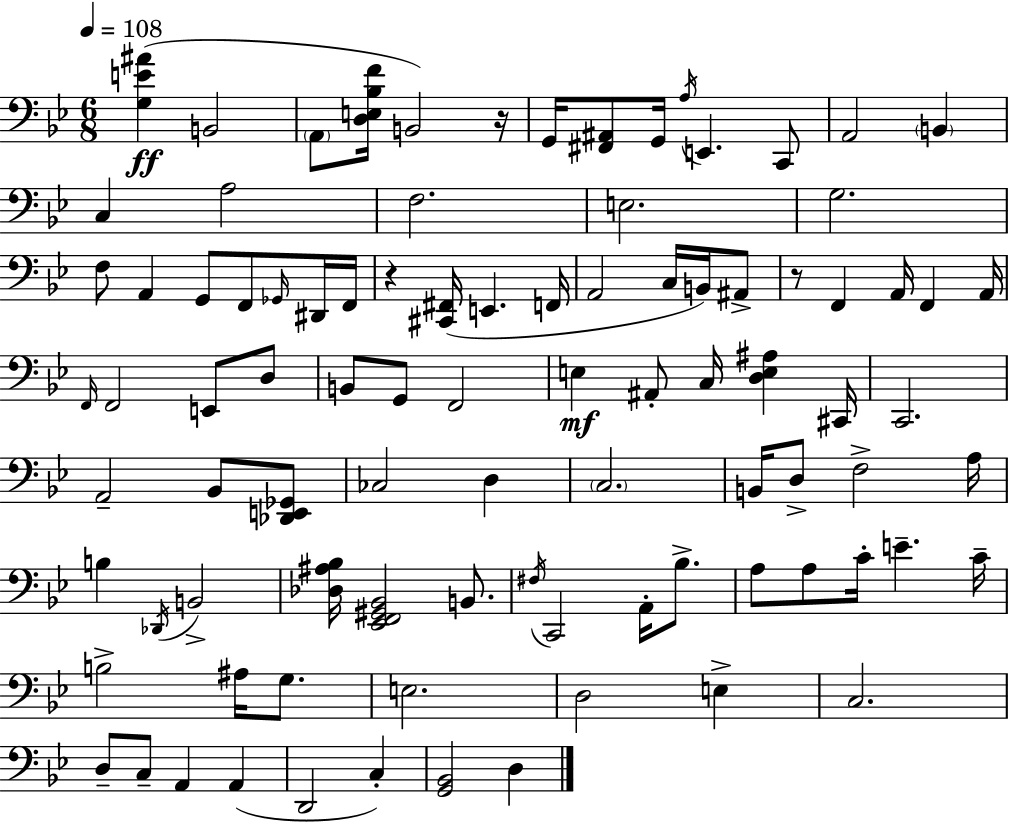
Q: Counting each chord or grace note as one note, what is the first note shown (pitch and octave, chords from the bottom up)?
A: [G3,E4,A#4]